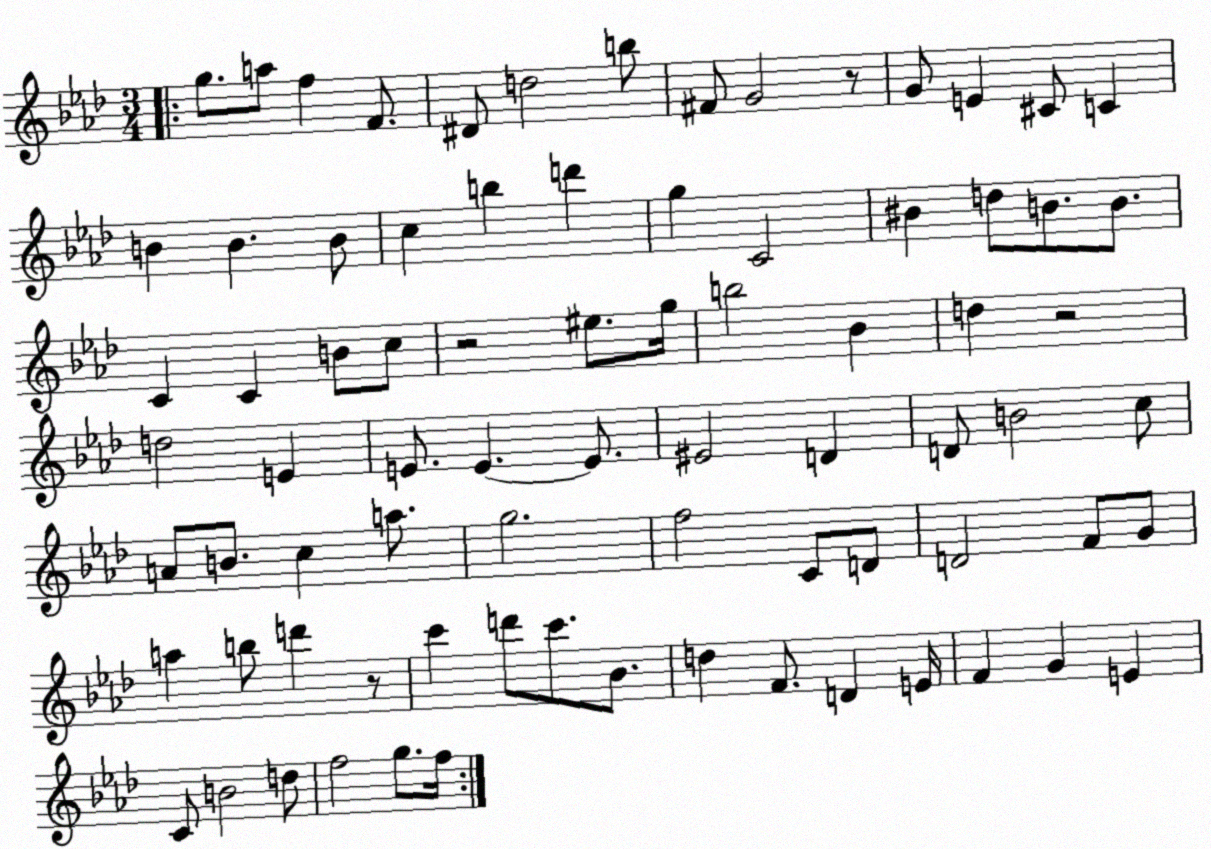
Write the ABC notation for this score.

X:1
T:
M:3/4
L:1/8
K:Ab
|: g3/2 =a f2 F3/2 | ^D =d4 =b | ^F G4 z | G =E2 ^C =C2 |
=B2 =B3 =B | c2 =b2 =d'2 | g2 C4 | ^B2 =d =B3/2 =B3/2 |
C2 C2 =B c | z4 ^e3/2 g/2 | =b4 _B2 | =d2 z4 |
=d4 =E2 | =E3/2 =E3- =E3/2 | ^E4 =D2 | =D =B4 c |
=A =B3/2 c2 =a3/2 | g6 | f4 C =D | =D4 F G |
=a2 =b =d'2 z | c'2 =d' c'3/2 B3/2 | =d2 F3/2 =D2 =E/2 | F2 G2 =E2 |
C =B4 =d | f4 g3/2 f/2 :|